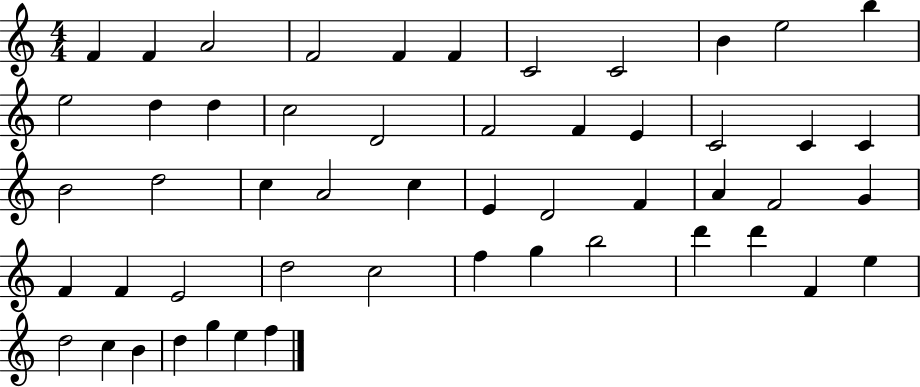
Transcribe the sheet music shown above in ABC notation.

X:1
T:
M:4/4
L:1/8
K:C
F2 F2 A4 | F4 F2 F2 | C4 C4 | B2 e4 b2 |
e4 d2 d2 | c4 D4 | F4 F2 E2 | C4 C2 C2 |
B4 d4 | c2 A4 c2 | E2 D4 F2 | A2 F4 G2 |
F2 F2 E4 | d4 c4 | f2 g2 b4 | d'2 d'2 F2 e2 |
d4 c2 B2 | d2 g2 e2 f2 |]